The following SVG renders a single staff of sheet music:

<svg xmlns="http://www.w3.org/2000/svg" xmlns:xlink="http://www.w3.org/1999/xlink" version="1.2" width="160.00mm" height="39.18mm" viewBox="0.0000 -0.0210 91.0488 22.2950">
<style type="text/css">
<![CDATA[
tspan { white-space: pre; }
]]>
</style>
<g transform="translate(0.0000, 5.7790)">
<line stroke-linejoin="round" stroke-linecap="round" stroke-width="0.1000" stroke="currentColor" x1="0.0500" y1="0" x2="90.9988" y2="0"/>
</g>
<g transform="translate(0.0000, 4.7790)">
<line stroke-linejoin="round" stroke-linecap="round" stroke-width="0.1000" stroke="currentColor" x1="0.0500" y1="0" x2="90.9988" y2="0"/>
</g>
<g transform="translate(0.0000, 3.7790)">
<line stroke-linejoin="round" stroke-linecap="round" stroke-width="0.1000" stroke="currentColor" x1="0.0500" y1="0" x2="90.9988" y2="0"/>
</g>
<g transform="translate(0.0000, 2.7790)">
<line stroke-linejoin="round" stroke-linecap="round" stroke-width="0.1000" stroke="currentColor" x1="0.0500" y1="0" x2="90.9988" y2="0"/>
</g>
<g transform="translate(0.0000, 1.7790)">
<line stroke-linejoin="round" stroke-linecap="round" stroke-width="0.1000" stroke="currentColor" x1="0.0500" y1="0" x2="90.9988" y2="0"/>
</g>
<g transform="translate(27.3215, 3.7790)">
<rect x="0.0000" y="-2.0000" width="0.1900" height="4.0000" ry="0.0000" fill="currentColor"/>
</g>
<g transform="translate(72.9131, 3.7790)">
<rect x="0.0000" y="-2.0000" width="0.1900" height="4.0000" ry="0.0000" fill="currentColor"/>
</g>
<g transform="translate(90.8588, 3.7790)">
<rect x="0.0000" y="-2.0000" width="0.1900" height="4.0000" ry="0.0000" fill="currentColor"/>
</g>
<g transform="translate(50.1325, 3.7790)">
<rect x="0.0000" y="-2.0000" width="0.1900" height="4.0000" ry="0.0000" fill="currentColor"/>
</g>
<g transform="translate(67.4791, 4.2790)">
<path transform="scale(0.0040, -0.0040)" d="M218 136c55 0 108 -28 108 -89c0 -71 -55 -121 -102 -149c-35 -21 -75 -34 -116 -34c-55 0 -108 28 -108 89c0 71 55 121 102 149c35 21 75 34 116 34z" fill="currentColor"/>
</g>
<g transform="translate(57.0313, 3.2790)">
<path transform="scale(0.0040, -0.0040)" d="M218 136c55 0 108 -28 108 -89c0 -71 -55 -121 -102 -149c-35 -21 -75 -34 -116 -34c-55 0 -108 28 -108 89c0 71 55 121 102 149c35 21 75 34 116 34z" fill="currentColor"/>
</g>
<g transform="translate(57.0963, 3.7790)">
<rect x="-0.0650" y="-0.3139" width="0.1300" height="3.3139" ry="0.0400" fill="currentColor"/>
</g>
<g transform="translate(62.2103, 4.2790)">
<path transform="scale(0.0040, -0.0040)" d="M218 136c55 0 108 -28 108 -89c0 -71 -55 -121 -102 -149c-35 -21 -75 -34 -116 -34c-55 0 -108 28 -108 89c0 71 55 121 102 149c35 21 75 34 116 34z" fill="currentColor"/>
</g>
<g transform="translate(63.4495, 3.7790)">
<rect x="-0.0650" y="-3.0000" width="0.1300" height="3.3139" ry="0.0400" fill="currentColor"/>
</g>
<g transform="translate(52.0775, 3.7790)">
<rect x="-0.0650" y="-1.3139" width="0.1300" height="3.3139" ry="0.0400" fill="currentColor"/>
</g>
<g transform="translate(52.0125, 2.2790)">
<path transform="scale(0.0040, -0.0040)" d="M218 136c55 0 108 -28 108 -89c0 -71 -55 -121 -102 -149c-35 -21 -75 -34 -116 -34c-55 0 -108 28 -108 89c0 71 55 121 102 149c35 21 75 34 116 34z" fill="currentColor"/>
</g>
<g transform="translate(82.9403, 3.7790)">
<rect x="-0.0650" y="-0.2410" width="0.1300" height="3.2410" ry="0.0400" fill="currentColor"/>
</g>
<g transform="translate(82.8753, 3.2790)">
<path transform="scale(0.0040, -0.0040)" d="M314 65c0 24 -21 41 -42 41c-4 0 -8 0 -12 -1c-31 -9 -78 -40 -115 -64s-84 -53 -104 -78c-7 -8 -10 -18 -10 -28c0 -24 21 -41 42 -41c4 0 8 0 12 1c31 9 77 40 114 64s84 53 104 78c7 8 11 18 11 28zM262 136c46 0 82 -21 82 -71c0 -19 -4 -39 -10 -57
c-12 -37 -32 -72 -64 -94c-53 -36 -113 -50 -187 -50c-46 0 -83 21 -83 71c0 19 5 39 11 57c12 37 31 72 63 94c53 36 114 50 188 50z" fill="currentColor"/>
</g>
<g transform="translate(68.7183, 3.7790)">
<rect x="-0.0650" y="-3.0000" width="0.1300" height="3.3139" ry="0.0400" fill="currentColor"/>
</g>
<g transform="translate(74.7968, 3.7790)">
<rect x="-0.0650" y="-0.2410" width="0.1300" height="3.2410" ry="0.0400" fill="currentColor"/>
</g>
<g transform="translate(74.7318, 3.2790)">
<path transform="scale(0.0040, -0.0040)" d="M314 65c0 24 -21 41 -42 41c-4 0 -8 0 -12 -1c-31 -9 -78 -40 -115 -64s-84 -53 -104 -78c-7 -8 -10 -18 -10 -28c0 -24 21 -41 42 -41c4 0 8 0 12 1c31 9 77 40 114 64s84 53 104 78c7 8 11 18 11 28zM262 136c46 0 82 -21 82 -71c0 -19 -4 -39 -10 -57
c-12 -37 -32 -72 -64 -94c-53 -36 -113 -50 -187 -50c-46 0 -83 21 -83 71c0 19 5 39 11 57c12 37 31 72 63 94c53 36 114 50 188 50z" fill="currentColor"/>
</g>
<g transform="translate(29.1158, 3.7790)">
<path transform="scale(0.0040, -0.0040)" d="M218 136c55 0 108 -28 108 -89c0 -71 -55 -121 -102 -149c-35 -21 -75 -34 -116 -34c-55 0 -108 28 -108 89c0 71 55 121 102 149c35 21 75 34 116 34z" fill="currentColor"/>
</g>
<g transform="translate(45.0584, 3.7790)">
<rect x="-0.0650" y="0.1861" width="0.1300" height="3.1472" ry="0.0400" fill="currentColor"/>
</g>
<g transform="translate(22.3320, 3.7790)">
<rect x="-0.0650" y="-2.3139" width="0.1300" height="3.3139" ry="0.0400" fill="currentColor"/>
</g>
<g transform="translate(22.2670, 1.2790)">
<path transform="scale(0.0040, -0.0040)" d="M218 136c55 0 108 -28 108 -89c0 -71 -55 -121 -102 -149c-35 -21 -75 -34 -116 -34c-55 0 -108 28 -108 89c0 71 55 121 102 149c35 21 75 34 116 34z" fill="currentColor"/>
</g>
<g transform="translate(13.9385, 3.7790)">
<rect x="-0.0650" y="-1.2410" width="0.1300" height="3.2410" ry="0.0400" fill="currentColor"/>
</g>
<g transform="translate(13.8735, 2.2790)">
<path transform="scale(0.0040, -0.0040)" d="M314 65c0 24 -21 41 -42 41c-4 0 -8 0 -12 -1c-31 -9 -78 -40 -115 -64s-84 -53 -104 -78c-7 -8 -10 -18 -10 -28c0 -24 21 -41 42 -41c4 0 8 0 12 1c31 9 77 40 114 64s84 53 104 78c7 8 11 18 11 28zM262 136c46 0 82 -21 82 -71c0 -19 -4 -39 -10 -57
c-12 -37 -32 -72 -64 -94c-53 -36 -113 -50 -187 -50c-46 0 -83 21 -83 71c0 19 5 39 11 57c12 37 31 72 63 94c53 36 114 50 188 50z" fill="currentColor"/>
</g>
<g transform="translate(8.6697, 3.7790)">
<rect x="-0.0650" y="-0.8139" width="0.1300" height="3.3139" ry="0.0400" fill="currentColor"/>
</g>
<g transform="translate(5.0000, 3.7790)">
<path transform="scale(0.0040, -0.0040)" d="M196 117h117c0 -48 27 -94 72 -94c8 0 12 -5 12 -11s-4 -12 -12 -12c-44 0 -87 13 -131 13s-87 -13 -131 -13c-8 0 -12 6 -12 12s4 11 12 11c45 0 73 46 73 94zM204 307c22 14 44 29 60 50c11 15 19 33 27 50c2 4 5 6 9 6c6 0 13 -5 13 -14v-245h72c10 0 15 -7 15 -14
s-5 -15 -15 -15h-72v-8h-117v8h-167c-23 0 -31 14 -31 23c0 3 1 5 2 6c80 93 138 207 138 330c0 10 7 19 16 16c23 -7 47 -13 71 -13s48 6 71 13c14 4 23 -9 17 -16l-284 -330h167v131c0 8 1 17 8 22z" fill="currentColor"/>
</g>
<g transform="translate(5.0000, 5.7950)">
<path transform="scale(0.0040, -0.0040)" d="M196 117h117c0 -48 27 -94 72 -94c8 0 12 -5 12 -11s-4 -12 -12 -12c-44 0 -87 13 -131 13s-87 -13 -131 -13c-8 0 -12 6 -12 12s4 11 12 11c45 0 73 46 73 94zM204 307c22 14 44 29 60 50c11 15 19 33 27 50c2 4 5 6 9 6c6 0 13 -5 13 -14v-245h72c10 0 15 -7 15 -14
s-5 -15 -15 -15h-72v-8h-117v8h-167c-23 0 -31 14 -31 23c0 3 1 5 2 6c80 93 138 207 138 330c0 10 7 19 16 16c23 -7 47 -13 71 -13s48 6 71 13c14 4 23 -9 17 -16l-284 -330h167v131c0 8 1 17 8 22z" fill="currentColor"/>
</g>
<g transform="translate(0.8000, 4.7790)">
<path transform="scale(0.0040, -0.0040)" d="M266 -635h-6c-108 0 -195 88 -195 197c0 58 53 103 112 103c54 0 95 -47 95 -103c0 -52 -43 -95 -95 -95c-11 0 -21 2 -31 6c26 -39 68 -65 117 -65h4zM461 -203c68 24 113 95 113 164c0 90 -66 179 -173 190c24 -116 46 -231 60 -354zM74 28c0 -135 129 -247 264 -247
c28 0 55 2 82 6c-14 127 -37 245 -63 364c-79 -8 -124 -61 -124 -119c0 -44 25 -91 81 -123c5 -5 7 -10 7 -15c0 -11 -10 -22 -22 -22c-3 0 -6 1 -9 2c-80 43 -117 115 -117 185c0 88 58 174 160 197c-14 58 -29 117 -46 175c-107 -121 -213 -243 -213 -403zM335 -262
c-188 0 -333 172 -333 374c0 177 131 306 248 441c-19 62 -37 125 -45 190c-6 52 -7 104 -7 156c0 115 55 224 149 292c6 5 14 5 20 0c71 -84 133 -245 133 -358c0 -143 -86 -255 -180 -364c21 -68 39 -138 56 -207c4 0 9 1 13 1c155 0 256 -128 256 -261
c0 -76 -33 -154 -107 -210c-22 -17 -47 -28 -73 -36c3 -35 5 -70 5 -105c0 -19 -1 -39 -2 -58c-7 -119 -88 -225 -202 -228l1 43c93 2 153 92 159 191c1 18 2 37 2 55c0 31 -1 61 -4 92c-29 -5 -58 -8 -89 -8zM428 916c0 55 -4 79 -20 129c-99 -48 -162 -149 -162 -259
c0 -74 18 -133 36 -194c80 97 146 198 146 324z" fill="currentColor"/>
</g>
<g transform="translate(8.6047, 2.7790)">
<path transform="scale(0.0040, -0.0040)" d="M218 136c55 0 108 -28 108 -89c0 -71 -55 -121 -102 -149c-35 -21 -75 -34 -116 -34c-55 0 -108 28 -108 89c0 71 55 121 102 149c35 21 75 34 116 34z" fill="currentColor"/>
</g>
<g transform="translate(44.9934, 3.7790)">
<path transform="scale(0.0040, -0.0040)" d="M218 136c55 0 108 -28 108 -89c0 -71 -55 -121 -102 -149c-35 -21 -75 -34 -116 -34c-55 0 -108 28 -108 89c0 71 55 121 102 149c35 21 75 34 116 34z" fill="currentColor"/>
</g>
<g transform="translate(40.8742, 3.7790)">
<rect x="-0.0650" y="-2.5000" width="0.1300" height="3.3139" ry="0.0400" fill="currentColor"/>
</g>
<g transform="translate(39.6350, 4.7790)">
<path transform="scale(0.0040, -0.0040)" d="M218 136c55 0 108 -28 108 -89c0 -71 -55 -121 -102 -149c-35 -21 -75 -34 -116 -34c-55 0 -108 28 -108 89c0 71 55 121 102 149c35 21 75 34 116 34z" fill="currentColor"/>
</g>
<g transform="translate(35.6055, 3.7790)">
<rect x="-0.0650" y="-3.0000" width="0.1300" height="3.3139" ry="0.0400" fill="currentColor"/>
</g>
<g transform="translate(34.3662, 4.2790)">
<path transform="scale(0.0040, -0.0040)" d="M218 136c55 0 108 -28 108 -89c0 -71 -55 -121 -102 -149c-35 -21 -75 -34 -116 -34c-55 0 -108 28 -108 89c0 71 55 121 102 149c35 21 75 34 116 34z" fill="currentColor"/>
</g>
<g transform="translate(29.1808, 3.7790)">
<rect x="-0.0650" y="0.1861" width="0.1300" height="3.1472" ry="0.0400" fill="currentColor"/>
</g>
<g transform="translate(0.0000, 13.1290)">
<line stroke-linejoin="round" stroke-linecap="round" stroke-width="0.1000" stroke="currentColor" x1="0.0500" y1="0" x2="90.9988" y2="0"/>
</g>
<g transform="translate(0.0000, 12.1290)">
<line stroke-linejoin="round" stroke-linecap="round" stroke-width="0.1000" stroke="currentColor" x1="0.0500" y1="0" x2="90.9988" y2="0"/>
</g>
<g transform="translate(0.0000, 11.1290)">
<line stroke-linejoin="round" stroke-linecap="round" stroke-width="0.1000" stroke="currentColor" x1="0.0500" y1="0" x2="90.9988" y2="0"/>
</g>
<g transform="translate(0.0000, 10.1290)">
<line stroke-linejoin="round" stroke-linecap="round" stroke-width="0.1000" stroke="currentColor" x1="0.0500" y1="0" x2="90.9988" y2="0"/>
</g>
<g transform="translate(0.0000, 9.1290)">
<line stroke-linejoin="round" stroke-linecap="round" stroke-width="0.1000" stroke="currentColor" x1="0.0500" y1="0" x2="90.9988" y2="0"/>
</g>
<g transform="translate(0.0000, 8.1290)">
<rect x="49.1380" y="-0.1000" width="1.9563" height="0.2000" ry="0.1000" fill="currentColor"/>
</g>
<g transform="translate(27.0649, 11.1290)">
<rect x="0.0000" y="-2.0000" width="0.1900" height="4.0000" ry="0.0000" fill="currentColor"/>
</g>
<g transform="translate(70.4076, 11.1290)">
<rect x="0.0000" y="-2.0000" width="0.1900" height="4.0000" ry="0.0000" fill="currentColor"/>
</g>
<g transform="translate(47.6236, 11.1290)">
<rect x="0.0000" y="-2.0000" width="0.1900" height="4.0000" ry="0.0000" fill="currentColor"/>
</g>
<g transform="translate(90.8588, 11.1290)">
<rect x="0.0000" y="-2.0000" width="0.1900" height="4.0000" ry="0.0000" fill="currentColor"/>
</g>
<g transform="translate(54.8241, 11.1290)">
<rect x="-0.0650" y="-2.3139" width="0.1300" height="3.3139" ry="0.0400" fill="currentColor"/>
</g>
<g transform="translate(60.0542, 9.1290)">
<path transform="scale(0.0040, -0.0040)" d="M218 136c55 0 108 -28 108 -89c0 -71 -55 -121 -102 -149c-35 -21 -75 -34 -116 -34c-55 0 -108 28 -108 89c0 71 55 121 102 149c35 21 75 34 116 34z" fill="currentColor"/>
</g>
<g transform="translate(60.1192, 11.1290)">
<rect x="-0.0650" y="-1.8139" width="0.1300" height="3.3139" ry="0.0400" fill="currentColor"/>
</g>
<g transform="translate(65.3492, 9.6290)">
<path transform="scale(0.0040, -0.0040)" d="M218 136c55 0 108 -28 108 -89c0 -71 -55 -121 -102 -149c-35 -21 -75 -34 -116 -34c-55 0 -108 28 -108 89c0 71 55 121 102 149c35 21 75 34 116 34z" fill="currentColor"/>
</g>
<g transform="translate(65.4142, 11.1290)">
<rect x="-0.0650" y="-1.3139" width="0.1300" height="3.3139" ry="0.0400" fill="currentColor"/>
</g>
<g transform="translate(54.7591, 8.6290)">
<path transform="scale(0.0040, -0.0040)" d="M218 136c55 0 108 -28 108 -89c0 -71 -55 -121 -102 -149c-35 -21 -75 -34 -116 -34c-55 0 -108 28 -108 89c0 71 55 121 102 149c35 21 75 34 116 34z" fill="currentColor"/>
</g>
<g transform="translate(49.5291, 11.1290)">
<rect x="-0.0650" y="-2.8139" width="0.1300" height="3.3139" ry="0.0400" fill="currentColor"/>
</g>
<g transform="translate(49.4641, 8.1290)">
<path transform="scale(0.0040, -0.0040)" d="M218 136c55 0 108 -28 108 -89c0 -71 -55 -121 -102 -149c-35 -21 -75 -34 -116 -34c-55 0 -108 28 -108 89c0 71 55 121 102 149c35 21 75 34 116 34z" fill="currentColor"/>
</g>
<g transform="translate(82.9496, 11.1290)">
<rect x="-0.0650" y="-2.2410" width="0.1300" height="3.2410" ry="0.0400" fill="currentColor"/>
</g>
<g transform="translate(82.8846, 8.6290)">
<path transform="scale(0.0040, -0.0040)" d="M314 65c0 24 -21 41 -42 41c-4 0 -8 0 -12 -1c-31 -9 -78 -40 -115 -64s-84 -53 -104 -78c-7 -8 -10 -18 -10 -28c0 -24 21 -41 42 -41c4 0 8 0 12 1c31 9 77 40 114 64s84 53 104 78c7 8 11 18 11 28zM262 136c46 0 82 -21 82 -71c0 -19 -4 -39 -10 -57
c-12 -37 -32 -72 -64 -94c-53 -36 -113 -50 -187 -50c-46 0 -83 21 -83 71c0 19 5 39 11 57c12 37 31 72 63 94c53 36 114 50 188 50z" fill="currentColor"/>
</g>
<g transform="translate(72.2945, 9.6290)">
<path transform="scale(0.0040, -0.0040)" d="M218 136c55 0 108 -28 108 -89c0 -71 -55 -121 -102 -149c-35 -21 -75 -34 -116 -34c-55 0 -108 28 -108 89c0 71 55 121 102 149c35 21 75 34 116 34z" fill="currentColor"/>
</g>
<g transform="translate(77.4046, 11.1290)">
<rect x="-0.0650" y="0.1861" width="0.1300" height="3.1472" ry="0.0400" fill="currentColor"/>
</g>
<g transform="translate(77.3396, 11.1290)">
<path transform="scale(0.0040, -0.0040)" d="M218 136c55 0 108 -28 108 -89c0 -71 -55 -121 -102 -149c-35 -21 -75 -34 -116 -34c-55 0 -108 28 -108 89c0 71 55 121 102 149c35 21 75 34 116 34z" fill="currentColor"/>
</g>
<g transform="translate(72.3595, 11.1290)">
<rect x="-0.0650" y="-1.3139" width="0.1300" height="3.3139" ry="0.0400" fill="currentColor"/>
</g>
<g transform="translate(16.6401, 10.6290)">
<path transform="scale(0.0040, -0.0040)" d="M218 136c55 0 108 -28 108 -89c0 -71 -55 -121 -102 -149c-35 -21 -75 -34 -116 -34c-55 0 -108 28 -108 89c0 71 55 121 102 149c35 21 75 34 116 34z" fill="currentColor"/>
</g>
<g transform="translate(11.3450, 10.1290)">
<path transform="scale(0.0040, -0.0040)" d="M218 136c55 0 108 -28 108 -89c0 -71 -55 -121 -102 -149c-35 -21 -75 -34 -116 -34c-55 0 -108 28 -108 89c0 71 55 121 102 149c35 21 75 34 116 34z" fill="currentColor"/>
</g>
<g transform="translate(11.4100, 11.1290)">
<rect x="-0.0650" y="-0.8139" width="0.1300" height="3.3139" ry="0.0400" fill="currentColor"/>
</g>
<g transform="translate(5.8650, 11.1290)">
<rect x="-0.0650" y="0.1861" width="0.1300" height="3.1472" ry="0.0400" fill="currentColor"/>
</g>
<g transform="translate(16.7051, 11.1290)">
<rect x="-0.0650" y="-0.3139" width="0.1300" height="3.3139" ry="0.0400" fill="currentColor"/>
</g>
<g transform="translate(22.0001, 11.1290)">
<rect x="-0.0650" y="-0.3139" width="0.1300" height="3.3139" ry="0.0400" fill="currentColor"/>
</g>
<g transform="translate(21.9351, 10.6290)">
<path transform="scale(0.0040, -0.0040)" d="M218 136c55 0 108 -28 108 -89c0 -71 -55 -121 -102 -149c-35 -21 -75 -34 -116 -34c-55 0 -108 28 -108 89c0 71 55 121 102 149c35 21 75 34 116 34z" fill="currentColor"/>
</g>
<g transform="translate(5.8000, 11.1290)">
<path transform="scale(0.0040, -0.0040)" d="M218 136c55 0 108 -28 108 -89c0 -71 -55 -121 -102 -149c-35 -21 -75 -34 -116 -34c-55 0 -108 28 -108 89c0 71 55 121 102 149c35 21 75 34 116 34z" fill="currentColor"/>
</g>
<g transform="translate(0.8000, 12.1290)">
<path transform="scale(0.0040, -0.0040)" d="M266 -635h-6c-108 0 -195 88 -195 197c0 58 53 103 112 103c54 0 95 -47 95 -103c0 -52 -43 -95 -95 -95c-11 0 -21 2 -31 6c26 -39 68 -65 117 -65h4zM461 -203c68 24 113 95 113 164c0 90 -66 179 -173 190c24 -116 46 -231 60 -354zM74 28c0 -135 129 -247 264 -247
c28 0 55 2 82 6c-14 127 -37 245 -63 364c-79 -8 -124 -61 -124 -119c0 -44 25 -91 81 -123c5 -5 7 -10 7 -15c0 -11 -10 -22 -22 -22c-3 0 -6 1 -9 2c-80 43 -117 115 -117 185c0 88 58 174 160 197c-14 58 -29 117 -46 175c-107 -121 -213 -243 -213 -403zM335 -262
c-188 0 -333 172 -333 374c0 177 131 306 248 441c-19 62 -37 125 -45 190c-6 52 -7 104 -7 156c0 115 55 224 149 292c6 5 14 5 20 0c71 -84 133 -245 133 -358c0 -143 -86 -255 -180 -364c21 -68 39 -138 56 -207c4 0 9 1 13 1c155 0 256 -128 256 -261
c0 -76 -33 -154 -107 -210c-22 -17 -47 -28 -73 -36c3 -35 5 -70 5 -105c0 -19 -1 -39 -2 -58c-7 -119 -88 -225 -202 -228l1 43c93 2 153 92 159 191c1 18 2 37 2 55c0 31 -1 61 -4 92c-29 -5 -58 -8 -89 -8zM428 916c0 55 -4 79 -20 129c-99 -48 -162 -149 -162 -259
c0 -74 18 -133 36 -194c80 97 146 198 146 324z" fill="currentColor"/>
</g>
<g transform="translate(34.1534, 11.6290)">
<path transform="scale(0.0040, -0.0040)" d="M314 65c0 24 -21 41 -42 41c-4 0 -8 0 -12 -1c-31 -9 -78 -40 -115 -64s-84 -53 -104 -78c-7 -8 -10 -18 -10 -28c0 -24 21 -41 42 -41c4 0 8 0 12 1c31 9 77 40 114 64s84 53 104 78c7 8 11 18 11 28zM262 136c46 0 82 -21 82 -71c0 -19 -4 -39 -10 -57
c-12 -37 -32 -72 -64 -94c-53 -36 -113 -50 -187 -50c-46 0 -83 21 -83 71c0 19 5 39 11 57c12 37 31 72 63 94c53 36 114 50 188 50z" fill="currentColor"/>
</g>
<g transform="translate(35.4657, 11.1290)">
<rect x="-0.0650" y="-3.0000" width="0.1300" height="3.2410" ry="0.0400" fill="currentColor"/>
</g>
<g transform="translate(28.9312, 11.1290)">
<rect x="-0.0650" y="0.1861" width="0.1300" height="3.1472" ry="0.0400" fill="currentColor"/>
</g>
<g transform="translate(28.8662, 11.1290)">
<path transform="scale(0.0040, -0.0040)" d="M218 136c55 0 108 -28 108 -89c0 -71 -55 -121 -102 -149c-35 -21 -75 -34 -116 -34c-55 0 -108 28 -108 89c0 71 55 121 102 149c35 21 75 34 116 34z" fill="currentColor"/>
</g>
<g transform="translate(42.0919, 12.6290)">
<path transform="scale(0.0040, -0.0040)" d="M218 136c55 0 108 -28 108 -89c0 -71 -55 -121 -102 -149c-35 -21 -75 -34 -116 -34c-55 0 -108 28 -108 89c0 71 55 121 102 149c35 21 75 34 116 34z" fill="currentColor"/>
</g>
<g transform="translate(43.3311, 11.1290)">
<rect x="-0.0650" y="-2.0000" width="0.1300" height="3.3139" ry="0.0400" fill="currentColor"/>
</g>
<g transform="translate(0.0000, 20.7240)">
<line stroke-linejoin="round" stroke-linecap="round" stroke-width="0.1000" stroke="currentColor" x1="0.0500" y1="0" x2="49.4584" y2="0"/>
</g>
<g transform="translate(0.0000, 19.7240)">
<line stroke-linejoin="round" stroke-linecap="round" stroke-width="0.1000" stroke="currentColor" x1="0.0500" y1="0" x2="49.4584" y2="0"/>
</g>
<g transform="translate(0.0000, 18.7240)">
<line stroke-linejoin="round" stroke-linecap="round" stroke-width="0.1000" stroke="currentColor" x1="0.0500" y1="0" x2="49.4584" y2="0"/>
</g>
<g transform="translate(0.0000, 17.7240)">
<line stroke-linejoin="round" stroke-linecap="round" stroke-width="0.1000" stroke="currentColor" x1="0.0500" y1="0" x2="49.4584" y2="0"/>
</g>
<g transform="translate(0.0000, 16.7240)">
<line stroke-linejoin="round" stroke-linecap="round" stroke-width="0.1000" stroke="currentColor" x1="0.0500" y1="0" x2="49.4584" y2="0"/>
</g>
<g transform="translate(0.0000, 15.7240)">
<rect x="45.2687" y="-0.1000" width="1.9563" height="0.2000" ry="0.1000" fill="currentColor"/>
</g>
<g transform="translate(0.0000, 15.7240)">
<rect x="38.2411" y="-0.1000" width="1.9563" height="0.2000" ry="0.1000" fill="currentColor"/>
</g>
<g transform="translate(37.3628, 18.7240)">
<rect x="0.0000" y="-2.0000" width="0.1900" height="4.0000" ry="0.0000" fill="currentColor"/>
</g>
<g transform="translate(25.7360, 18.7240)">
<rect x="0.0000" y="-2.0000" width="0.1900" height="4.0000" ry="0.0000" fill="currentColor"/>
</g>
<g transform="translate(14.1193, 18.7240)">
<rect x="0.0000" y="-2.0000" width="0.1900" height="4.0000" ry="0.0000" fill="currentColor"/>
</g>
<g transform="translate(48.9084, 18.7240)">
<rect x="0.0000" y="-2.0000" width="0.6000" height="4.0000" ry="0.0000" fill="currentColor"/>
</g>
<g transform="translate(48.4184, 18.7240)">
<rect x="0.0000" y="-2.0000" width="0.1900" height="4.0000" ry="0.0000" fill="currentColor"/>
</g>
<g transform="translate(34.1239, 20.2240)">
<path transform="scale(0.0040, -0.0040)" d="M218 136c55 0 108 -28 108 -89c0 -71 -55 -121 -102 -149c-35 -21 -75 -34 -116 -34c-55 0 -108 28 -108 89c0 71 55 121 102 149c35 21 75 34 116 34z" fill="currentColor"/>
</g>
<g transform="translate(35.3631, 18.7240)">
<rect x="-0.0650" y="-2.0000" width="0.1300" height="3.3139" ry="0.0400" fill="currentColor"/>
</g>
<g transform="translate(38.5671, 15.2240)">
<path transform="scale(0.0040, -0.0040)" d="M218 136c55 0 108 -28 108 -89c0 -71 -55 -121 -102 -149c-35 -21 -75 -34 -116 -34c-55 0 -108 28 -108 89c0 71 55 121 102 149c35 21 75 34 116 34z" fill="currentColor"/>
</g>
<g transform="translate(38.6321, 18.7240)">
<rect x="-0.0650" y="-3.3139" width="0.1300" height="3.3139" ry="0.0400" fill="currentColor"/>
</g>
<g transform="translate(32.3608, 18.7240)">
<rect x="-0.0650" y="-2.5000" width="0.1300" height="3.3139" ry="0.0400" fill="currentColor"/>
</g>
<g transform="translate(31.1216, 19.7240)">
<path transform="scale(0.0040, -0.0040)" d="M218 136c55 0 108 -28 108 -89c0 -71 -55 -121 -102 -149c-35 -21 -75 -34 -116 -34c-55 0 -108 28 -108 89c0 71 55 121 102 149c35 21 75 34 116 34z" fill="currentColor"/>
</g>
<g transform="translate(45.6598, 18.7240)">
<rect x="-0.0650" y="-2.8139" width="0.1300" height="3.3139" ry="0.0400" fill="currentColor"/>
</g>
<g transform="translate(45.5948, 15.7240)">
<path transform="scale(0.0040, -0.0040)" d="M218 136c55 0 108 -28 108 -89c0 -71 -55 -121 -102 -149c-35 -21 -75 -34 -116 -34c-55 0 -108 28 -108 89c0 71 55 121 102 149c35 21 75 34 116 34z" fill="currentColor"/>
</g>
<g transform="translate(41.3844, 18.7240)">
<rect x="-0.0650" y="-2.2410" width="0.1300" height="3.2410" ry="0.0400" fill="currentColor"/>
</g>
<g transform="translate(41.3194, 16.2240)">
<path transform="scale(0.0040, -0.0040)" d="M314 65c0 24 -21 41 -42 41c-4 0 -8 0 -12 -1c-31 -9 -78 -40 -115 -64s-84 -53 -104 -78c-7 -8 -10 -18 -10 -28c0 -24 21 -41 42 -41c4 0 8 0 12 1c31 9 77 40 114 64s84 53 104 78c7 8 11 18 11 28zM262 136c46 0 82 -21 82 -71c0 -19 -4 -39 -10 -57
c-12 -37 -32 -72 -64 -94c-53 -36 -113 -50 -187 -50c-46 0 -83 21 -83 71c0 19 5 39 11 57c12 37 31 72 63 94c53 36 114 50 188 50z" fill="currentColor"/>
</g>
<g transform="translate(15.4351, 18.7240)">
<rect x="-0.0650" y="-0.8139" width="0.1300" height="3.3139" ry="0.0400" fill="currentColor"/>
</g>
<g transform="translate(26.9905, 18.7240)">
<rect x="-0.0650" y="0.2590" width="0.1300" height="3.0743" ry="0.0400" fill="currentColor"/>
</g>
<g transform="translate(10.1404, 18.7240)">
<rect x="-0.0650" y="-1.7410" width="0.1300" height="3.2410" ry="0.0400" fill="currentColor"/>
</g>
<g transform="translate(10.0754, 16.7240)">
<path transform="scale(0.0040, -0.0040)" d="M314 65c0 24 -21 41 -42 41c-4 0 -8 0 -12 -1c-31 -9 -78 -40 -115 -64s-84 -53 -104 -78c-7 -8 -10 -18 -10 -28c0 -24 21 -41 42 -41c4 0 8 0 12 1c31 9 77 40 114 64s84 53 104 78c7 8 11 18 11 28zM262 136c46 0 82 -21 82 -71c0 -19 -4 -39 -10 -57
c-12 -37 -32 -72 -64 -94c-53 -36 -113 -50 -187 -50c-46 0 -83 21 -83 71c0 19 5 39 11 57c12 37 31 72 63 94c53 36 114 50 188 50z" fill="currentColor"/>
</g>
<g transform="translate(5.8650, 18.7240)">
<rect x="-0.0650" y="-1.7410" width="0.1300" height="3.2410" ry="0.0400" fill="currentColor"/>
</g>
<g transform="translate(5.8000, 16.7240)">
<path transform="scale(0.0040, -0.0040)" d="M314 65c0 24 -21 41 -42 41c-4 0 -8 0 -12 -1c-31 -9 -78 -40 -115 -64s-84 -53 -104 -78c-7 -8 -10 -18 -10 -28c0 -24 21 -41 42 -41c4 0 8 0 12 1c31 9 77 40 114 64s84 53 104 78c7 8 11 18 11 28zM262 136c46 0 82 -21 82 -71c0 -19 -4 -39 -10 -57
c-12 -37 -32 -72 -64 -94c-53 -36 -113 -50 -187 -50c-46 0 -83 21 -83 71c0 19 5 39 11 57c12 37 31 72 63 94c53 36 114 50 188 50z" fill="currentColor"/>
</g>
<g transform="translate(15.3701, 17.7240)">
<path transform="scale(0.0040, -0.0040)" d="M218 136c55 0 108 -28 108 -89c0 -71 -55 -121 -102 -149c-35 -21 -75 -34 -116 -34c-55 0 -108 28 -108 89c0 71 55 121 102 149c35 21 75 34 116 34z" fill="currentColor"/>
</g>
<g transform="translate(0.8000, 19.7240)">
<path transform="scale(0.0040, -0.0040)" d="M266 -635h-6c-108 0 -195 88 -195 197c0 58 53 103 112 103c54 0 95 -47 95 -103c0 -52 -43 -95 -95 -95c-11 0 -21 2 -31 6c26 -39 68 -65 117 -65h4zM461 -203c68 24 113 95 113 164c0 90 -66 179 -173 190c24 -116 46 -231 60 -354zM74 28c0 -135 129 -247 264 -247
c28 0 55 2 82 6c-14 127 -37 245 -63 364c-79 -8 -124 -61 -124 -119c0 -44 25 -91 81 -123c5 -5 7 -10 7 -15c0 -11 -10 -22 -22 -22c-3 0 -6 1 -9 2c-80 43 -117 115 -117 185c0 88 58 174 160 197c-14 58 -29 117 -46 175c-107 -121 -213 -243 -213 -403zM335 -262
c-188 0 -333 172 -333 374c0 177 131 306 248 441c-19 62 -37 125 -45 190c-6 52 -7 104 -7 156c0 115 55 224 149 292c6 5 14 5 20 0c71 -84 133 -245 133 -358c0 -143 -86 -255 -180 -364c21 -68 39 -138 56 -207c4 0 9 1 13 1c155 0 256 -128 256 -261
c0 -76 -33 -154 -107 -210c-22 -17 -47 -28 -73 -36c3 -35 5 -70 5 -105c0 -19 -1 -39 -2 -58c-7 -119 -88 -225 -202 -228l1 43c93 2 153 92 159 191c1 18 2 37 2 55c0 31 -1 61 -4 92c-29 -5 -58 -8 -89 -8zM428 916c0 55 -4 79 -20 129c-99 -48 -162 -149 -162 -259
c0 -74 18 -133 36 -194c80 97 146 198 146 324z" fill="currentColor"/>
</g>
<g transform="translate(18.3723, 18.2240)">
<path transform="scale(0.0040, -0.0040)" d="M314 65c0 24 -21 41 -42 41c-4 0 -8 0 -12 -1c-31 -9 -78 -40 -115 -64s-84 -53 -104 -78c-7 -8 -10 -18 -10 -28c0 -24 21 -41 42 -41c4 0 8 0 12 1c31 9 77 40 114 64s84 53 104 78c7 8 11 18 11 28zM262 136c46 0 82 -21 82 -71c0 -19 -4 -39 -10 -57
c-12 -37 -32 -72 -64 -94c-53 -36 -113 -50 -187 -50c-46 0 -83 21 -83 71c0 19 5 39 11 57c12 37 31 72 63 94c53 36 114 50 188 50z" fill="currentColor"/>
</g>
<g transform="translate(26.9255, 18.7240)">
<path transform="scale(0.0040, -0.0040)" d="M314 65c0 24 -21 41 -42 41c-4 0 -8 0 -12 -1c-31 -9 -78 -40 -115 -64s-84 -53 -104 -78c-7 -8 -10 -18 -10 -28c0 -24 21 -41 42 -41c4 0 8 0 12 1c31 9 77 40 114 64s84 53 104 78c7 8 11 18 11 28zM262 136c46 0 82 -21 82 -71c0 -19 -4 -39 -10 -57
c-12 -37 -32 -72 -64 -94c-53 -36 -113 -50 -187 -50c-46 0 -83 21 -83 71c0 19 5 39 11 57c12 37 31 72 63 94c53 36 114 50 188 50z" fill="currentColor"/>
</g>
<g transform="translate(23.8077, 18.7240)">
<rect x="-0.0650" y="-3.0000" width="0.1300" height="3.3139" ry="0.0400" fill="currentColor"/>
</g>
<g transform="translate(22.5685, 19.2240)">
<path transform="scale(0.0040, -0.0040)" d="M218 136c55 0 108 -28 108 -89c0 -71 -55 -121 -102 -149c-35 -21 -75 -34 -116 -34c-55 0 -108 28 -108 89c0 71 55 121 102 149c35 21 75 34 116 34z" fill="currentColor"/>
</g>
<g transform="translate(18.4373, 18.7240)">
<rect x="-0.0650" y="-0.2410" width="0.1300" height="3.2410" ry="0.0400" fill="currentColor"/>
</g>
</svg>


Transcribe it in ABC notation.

X:1
T:
M:4/4
L:1/8
K:C
d2 e4 g2 | B2 A2 G2 B2 | e2 c2 A2 A2 | c4 c4 |
B2 d2 c2 c2 | B2 A4 F2 | a2 g2 f2 e2 | e2 B2 g4 |
f4 f4 | d2 c4 A2 | B4 G2 F2 | b2 g4 a2 |]